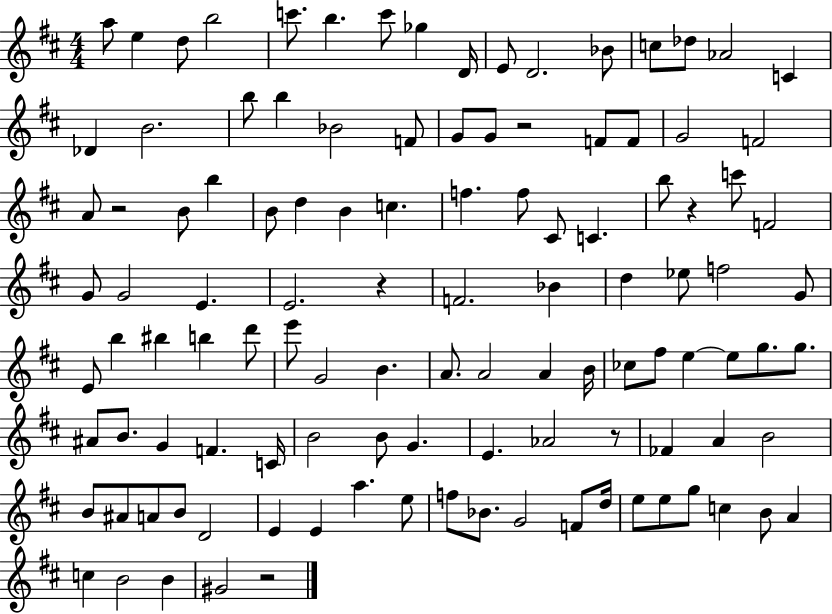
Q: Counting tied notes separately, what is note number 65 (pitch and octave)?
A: Cb5